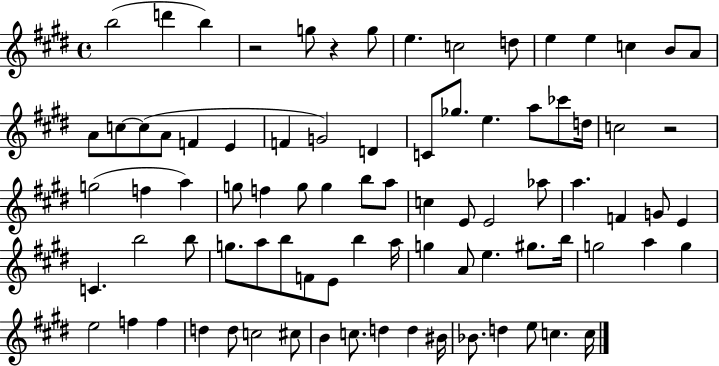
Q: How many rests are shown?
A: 3